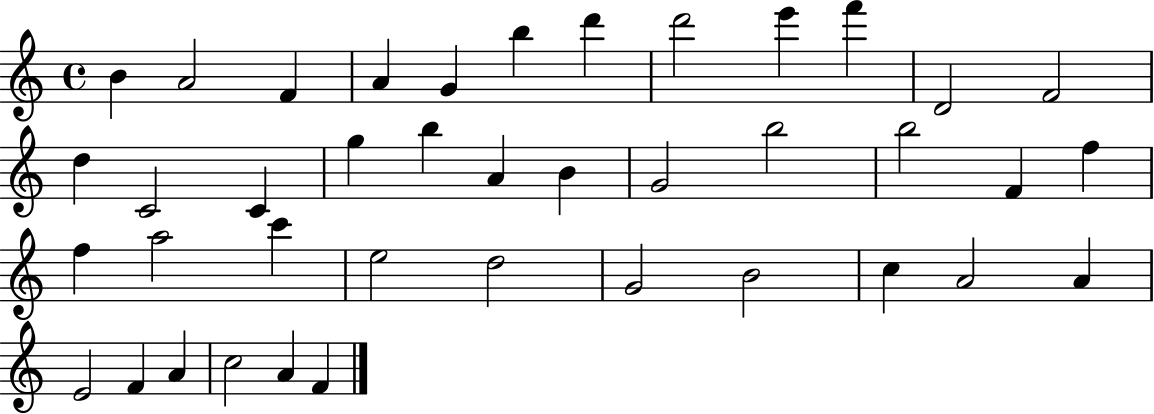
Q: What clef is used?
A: treble